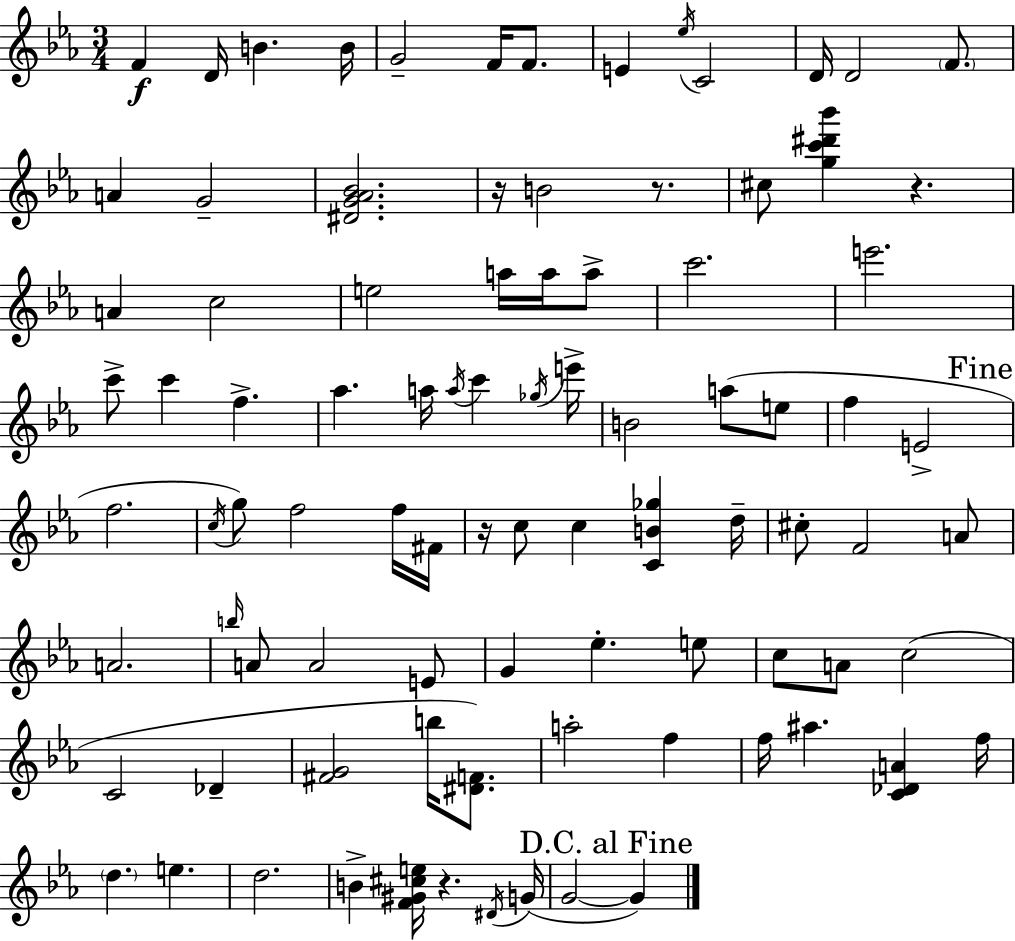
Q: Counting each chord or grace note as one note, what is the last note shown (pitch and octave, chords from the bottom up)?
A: G4